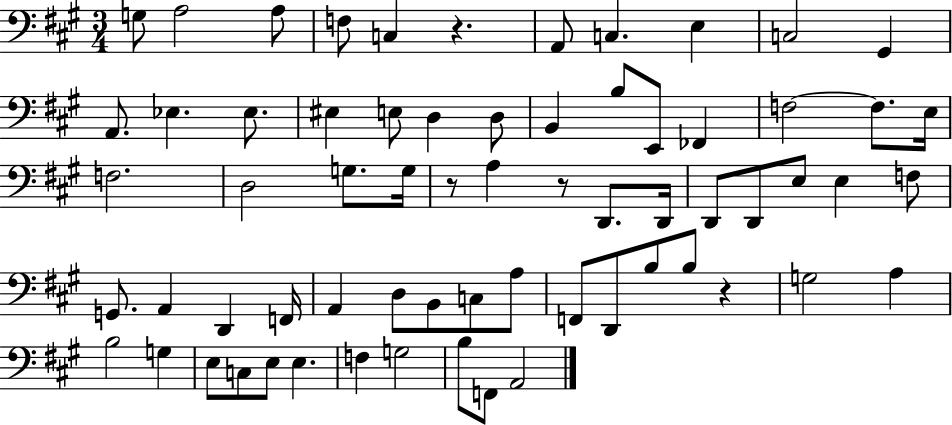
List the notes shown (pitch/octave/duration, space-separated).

G3/e A3/h A3/e F3/e C3/q R/q. A2/e C3/q. E3/q C3/h G#2/q A2/e. Eb3/q. Eb3/e. E#3/q E3/e D3/q D3/e B2/q B3/e E2/e Fb2/q F3/h F3/e. E3/s F3/h. D3/h G3/e. G3/s R/e A3/q R/e D2/e. D2/s D2/e D2/e E3/e E3/q F3/e G2/e. A2/q D2/q F2/s A2/q D3/e B2/e C3/e A3/e F2/e D2/e B3/e B3/e R/q G3/h A3/q B3/h G3/q E3/e C3/e E3/e E3/q. F3/q G3/h B3/e F2/e A2/h